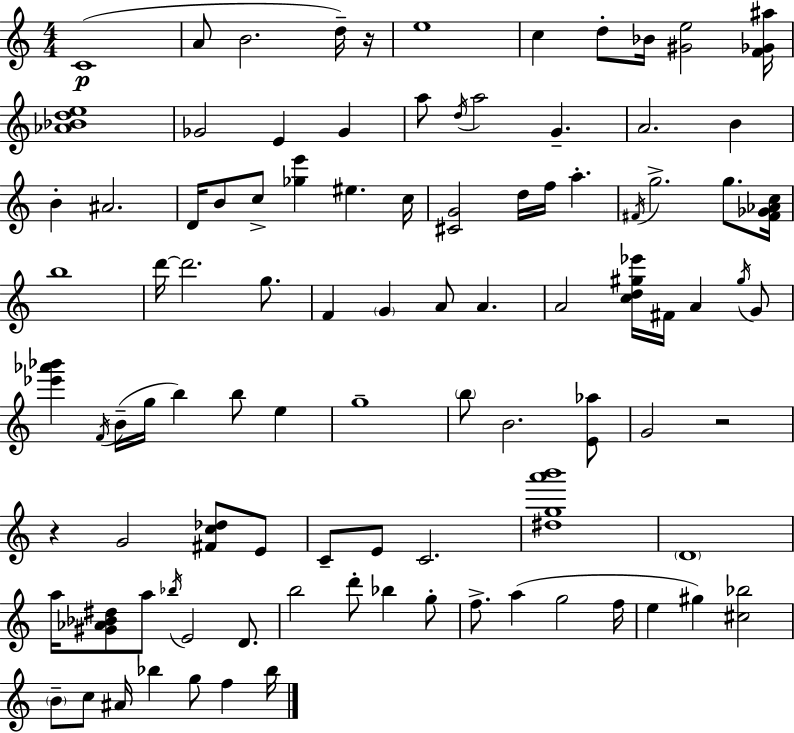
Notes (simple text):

C4/w A4/e B4/h. D5/s R/s E5/w C5/q D5/e Bb4/s [G#4,E5]/h [F4,Gb4,A#5]/s [Ab4,Bb4,D5,E5]/w Gb4/h E4/q Gb4/q A5/e {D5/s} A5/h G4/q. A4/h. B4/q B4/q A#4/h. D4/s B4/e C5/e [Gb5,E6]/q E#5/q. C5/s [C#4,G4]/h D5/s F5/s A5/q. {F#4/s} G5/h. G5/e. [F#4,Gb4,Ab4,C5]/s B5/w D6/s D6/h. G5/e. F4/q G4/q A4/e A4/q. A4/h [C5,D5,G#5,Eb6]/s F#4/s A4/q {G#5/s} G4/e [Eb6,Ab6,Bb6]/q {F4/s} B4/s G5/s B5/q B5/e E5/q G5/w B5/e B4/h. [E4,Ab5]/e G4/h R/h R/q G4/h [F#4,C5,Db5]/e E4/e C4/e E4/e C4/h. [D#5,G5,A6,B6]/w D4/w A5/s [G#4,Ab4,Bb4,D#5]/e A5/e {Bb5/s} E4/h D4/e. B5/h D6/e Bb5/q G5/e F5/e. A5/q G5/h F5/s E5/q G#5/q [C#5,Bb5]/h B4/e C5/e A#4/s Bb5/q G5/e F5/q Bb5/s